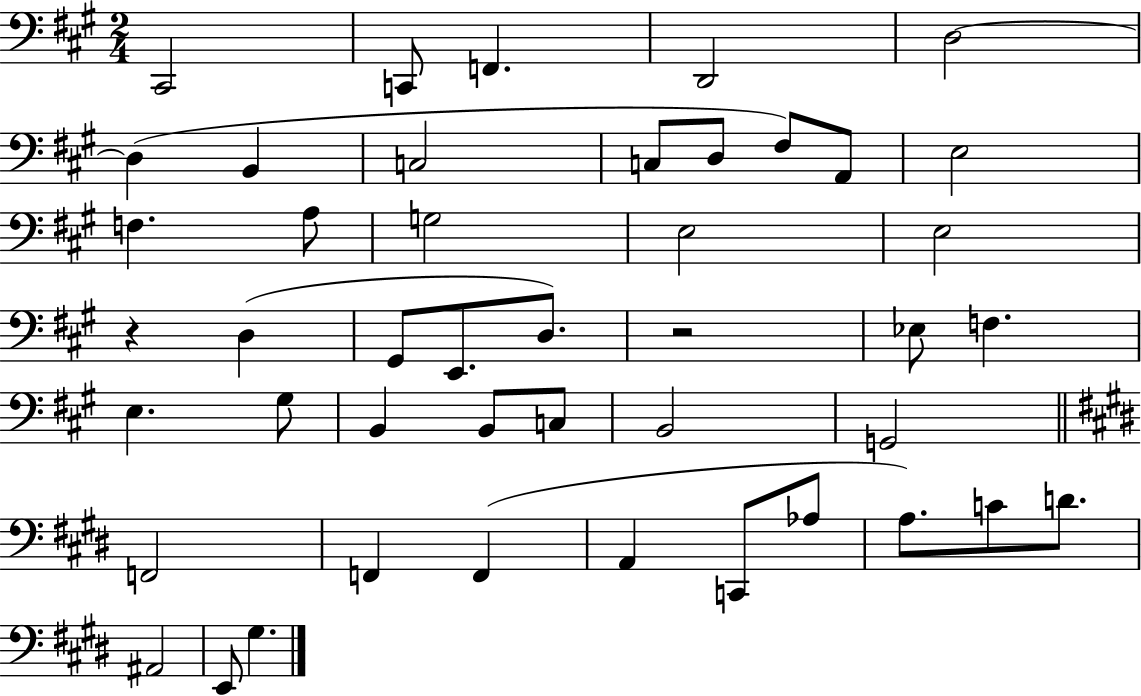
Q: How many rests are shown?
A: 2